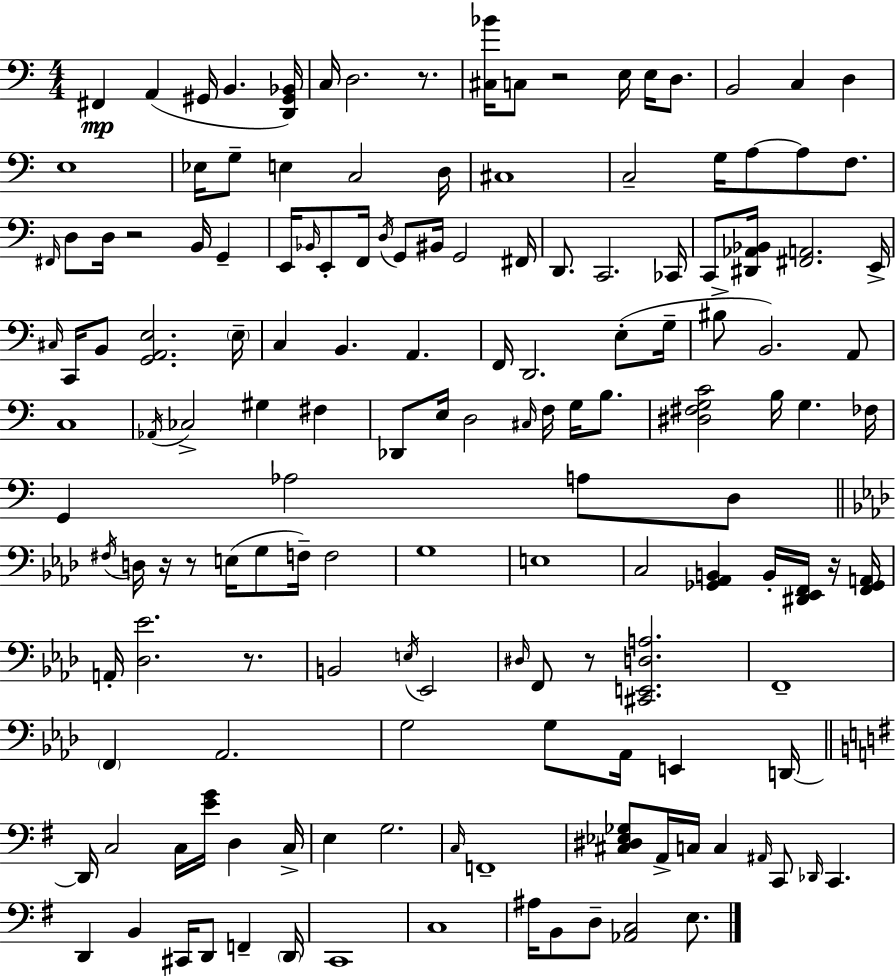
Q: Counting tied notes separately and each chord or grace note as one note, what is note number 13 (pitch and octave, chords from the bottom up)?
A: B2